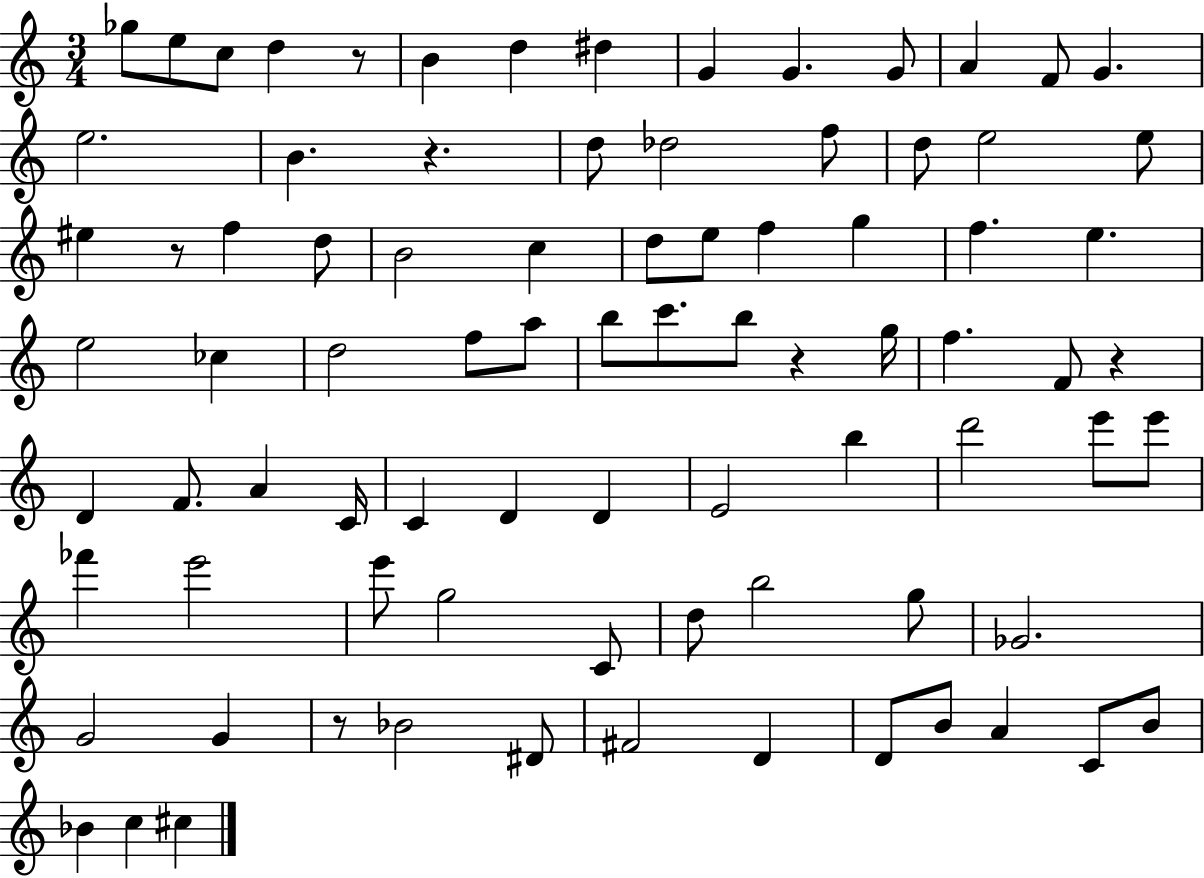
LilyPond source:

{
  \clef treble
  \numericTimeSignature
  \time 3/4
  \key c \major
  ges''8 e''8 c''8 d''4 r8 | b'4 d''4 dis''4 | g'4 g'4. g'8 | a'4 f'8 g'4. | \break e''2. | b'4. r4. | d''8 des''2 f''8 | d''8 e''2 e''8 | \break eis''4 r8 f''4 d''8 | b'2 c''4 | d''8 e''8 f''4 g''4 | f''4. e''4. | \break e''2 ces''4 | d''2 f''8 a''8 | b''8 c'''8. b''8 r4 g''16 | f''4. f'8 r4 | \break d'4 f'8. a'4 c'16 | c'4 d'4 d'4 | e'2 b''4 | d'''2 e'''8 e'''8 | \break fes'''4 e'''2 | e'''8 g''2 c'8 | d''8 b''2 g''8 | ges'2. | \break g'2 g'4 | r8 bes'2 dis'8 | fis'2 d'4 | d'8 b'8 a'4 c'8 b'8 | \break bes'4 c''4 cis''4 | \bar "|."
}